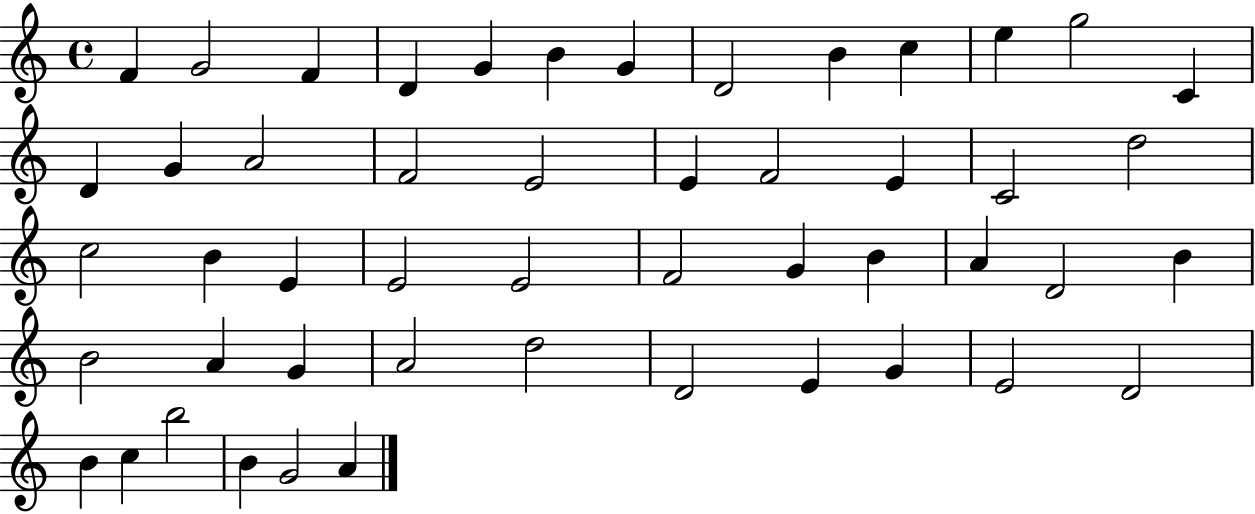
X:1
T:
M:C
L:1/8
K:C
F2 G4 F2 | D2 G2 B2 G2 | D4 B2 c2 | e2 g4 C2 |
D2 G2 A4 | F4 E4 | E2 F4 E2 | C4 d4 |
c4 B2 E2 | E4 E4 | F4 G2 B2 | A2 D4 B2 |
B4 A2 G2 | A4 d4 | D4 E2 G2 | E4 D4 |
B2 c2 b4 | B2 G4 A2 |]